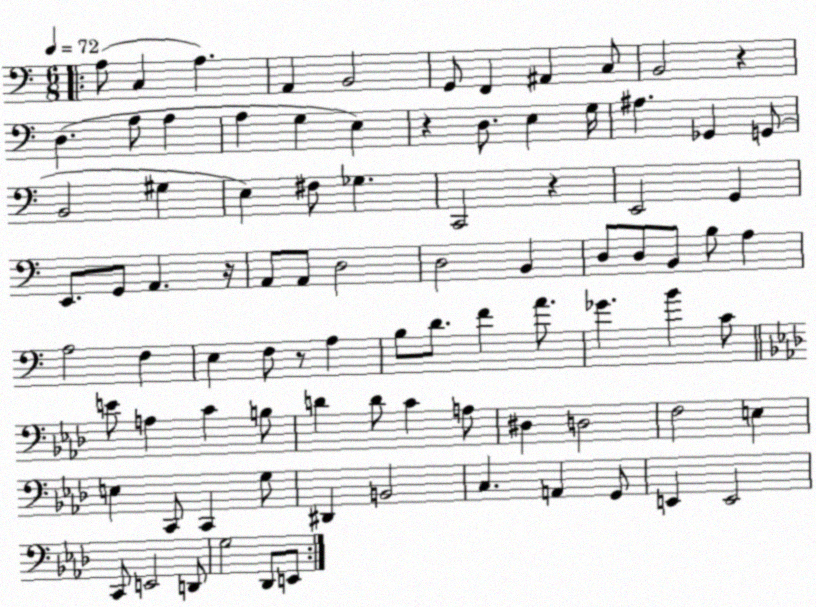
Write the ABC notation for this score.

X:1
T:
M:6/8
L:1/8
Q:1/4=72
K:C clef=bass
|: (A, C,2 A,3) | A,,2 B,,4 | G,, F,,2 ^A,,2 C, | B,,4 z2 |
(D,3 A, A,2 | A,2 G,2 E,2) | z2 D,3/2 E,2 G,/2 | ^A,3 _G,,2 (=G,, |
B,,4 ^G,2 | E,2) ^F, _G,3 | C,,4 z2 | E,,4 G,,2 |
E,,3/2 G,, A,,3 z/2 | A,, A,, D,4 | D,4 B,,2 | D, D, B,, B, A,2 |
A,4 F,2 | E,2 F, z A,2 | B, D3/2 F2 A3/2 | _G3 B2 C ||
K:Ab clef=bass
=E =A,2 C2 =B, | =D2 =D C2 =A, | ^D,2 =D,4 | F,4 =E,2 |
=E,2 C,, C,,2 G, | ^D,,2 =B,,4 | C,3 =A,,2 G,, | =E,,2 =E,,4 |
C,, =E,,4 =D,, | G,4 D,, =E,, :|